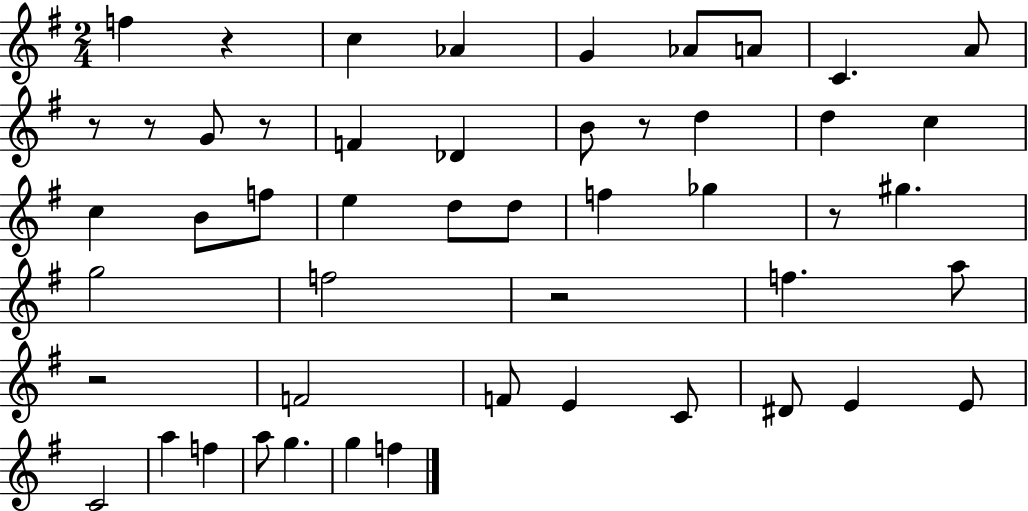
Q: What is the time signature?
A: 2/4